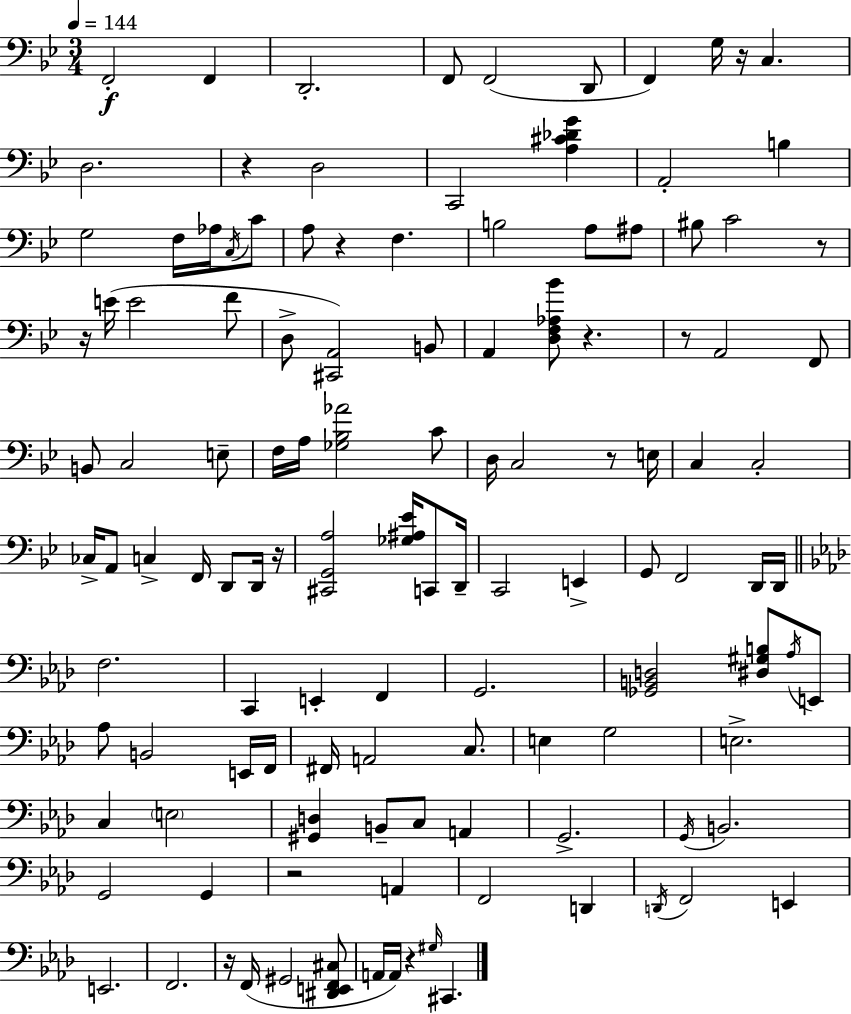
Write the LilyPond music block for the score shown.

{
  \clef bass
  \numericTimeSignature
  \time 3/4
  \key g \minor
  \tempo 4 = 144
  f,2-.\f f,4 | d,2.-. | f,8 f,2( d,8 | f,4) g16 r16 c4. | \break d2. | r4 d2 | c,2 <a cis' des' g'>4 | a,2-. b4 | \break g2 f16 aes16 \acciaccatura { c16 } c'8 | a8 r4 f4. | b2 a8 ais8 | bis8 c'2 r8 | \break r16 e'16( e'2 f'8 | d8-> <cis, a,>2) b,8 | a,4 <d f aes bes'>8 r4. | r8 a,2 f,8 | \break b,8 c2 e8-- | f16 a16 <ges bes aes'>2 c'8 | d16 c2 r8 e16 | c4 c2-. | \break ces16-> a,8 c4-> f,16 d,8 d,16 r16 | <cis, g, a>2 <ges ais ees'>16 c,8 d,16-- | c,2 e,4-> | g,8 f,2 d,16 d,16 | \break \bar "||" \break \key aes \major f2. | c,4 e,4-. f,4 | g,2. | <ges, b, d>2 <dis gis b>8 \acciaccatura { aes16 } e,8 | \break aes8 b,2 e,16 f,16 | fis,16 a,2 c8. | e4 g2 | e2.-> | \break c4 \parenthesize e2 | <gis, d>4 b,8-- c8 a,4 | g,2.-> | \acciaccatura { g,16 } b,2. | \break g,2 g,4 | r2 a,4 | f,2 d,4 | \acciaccatura { d,16 } f,2 e,4 | \break e,2. | f,2. | r16 f,16( gis,2 <dis, e, f, cis>8 | a,16 a,16) r4 \grace { gis16 } cis,4. | \break \bar "|."
}